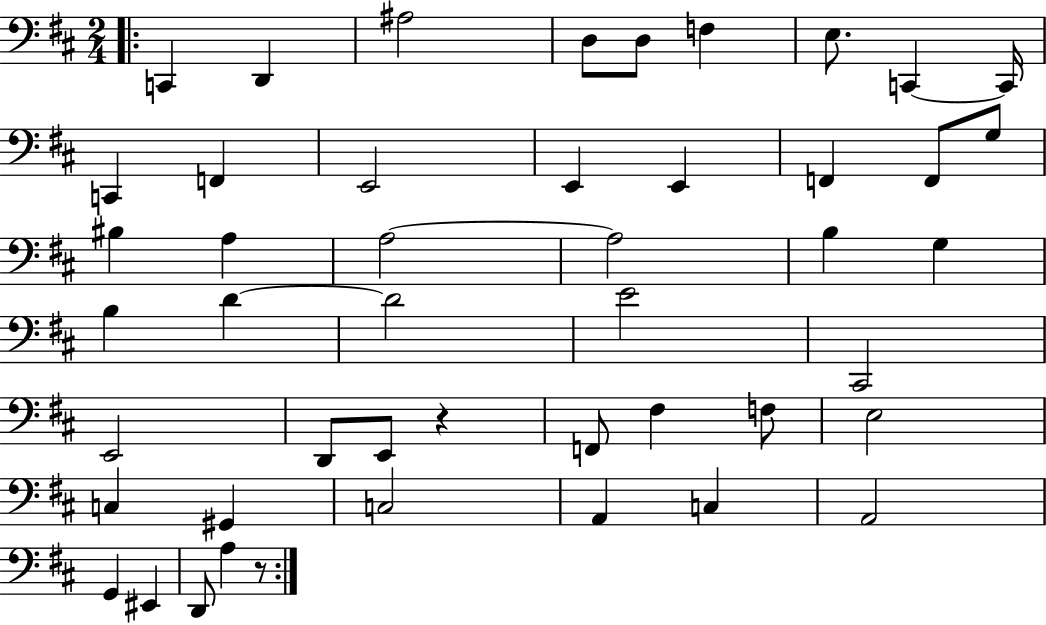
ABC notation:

X:1
T:
M:2/4
L:1/8
K:D clef=bass
|: =C,,2 D,,2 | ^A,4 | D, D, =F,2 | E,3/2 =C,,2- =C,,/2 |
=C,,2 =F,,2 | E,,4 | E,,2 E,,2 | =F,,2 =F,, G, |
^B,2 A,2 | A,4- | A,4 | B,2 G,2 |
B,2 D2- | D4 | E4 | C,,4 |
E,,4 | D,, E,, z2 | =F,, ^F,2 =F, | E,4 |
=C,2 ^G,,2 | =C,4 | A,,2 =C,2 | A,,4 |
G,,2 ^E,,2 | D,, A,2 z :|